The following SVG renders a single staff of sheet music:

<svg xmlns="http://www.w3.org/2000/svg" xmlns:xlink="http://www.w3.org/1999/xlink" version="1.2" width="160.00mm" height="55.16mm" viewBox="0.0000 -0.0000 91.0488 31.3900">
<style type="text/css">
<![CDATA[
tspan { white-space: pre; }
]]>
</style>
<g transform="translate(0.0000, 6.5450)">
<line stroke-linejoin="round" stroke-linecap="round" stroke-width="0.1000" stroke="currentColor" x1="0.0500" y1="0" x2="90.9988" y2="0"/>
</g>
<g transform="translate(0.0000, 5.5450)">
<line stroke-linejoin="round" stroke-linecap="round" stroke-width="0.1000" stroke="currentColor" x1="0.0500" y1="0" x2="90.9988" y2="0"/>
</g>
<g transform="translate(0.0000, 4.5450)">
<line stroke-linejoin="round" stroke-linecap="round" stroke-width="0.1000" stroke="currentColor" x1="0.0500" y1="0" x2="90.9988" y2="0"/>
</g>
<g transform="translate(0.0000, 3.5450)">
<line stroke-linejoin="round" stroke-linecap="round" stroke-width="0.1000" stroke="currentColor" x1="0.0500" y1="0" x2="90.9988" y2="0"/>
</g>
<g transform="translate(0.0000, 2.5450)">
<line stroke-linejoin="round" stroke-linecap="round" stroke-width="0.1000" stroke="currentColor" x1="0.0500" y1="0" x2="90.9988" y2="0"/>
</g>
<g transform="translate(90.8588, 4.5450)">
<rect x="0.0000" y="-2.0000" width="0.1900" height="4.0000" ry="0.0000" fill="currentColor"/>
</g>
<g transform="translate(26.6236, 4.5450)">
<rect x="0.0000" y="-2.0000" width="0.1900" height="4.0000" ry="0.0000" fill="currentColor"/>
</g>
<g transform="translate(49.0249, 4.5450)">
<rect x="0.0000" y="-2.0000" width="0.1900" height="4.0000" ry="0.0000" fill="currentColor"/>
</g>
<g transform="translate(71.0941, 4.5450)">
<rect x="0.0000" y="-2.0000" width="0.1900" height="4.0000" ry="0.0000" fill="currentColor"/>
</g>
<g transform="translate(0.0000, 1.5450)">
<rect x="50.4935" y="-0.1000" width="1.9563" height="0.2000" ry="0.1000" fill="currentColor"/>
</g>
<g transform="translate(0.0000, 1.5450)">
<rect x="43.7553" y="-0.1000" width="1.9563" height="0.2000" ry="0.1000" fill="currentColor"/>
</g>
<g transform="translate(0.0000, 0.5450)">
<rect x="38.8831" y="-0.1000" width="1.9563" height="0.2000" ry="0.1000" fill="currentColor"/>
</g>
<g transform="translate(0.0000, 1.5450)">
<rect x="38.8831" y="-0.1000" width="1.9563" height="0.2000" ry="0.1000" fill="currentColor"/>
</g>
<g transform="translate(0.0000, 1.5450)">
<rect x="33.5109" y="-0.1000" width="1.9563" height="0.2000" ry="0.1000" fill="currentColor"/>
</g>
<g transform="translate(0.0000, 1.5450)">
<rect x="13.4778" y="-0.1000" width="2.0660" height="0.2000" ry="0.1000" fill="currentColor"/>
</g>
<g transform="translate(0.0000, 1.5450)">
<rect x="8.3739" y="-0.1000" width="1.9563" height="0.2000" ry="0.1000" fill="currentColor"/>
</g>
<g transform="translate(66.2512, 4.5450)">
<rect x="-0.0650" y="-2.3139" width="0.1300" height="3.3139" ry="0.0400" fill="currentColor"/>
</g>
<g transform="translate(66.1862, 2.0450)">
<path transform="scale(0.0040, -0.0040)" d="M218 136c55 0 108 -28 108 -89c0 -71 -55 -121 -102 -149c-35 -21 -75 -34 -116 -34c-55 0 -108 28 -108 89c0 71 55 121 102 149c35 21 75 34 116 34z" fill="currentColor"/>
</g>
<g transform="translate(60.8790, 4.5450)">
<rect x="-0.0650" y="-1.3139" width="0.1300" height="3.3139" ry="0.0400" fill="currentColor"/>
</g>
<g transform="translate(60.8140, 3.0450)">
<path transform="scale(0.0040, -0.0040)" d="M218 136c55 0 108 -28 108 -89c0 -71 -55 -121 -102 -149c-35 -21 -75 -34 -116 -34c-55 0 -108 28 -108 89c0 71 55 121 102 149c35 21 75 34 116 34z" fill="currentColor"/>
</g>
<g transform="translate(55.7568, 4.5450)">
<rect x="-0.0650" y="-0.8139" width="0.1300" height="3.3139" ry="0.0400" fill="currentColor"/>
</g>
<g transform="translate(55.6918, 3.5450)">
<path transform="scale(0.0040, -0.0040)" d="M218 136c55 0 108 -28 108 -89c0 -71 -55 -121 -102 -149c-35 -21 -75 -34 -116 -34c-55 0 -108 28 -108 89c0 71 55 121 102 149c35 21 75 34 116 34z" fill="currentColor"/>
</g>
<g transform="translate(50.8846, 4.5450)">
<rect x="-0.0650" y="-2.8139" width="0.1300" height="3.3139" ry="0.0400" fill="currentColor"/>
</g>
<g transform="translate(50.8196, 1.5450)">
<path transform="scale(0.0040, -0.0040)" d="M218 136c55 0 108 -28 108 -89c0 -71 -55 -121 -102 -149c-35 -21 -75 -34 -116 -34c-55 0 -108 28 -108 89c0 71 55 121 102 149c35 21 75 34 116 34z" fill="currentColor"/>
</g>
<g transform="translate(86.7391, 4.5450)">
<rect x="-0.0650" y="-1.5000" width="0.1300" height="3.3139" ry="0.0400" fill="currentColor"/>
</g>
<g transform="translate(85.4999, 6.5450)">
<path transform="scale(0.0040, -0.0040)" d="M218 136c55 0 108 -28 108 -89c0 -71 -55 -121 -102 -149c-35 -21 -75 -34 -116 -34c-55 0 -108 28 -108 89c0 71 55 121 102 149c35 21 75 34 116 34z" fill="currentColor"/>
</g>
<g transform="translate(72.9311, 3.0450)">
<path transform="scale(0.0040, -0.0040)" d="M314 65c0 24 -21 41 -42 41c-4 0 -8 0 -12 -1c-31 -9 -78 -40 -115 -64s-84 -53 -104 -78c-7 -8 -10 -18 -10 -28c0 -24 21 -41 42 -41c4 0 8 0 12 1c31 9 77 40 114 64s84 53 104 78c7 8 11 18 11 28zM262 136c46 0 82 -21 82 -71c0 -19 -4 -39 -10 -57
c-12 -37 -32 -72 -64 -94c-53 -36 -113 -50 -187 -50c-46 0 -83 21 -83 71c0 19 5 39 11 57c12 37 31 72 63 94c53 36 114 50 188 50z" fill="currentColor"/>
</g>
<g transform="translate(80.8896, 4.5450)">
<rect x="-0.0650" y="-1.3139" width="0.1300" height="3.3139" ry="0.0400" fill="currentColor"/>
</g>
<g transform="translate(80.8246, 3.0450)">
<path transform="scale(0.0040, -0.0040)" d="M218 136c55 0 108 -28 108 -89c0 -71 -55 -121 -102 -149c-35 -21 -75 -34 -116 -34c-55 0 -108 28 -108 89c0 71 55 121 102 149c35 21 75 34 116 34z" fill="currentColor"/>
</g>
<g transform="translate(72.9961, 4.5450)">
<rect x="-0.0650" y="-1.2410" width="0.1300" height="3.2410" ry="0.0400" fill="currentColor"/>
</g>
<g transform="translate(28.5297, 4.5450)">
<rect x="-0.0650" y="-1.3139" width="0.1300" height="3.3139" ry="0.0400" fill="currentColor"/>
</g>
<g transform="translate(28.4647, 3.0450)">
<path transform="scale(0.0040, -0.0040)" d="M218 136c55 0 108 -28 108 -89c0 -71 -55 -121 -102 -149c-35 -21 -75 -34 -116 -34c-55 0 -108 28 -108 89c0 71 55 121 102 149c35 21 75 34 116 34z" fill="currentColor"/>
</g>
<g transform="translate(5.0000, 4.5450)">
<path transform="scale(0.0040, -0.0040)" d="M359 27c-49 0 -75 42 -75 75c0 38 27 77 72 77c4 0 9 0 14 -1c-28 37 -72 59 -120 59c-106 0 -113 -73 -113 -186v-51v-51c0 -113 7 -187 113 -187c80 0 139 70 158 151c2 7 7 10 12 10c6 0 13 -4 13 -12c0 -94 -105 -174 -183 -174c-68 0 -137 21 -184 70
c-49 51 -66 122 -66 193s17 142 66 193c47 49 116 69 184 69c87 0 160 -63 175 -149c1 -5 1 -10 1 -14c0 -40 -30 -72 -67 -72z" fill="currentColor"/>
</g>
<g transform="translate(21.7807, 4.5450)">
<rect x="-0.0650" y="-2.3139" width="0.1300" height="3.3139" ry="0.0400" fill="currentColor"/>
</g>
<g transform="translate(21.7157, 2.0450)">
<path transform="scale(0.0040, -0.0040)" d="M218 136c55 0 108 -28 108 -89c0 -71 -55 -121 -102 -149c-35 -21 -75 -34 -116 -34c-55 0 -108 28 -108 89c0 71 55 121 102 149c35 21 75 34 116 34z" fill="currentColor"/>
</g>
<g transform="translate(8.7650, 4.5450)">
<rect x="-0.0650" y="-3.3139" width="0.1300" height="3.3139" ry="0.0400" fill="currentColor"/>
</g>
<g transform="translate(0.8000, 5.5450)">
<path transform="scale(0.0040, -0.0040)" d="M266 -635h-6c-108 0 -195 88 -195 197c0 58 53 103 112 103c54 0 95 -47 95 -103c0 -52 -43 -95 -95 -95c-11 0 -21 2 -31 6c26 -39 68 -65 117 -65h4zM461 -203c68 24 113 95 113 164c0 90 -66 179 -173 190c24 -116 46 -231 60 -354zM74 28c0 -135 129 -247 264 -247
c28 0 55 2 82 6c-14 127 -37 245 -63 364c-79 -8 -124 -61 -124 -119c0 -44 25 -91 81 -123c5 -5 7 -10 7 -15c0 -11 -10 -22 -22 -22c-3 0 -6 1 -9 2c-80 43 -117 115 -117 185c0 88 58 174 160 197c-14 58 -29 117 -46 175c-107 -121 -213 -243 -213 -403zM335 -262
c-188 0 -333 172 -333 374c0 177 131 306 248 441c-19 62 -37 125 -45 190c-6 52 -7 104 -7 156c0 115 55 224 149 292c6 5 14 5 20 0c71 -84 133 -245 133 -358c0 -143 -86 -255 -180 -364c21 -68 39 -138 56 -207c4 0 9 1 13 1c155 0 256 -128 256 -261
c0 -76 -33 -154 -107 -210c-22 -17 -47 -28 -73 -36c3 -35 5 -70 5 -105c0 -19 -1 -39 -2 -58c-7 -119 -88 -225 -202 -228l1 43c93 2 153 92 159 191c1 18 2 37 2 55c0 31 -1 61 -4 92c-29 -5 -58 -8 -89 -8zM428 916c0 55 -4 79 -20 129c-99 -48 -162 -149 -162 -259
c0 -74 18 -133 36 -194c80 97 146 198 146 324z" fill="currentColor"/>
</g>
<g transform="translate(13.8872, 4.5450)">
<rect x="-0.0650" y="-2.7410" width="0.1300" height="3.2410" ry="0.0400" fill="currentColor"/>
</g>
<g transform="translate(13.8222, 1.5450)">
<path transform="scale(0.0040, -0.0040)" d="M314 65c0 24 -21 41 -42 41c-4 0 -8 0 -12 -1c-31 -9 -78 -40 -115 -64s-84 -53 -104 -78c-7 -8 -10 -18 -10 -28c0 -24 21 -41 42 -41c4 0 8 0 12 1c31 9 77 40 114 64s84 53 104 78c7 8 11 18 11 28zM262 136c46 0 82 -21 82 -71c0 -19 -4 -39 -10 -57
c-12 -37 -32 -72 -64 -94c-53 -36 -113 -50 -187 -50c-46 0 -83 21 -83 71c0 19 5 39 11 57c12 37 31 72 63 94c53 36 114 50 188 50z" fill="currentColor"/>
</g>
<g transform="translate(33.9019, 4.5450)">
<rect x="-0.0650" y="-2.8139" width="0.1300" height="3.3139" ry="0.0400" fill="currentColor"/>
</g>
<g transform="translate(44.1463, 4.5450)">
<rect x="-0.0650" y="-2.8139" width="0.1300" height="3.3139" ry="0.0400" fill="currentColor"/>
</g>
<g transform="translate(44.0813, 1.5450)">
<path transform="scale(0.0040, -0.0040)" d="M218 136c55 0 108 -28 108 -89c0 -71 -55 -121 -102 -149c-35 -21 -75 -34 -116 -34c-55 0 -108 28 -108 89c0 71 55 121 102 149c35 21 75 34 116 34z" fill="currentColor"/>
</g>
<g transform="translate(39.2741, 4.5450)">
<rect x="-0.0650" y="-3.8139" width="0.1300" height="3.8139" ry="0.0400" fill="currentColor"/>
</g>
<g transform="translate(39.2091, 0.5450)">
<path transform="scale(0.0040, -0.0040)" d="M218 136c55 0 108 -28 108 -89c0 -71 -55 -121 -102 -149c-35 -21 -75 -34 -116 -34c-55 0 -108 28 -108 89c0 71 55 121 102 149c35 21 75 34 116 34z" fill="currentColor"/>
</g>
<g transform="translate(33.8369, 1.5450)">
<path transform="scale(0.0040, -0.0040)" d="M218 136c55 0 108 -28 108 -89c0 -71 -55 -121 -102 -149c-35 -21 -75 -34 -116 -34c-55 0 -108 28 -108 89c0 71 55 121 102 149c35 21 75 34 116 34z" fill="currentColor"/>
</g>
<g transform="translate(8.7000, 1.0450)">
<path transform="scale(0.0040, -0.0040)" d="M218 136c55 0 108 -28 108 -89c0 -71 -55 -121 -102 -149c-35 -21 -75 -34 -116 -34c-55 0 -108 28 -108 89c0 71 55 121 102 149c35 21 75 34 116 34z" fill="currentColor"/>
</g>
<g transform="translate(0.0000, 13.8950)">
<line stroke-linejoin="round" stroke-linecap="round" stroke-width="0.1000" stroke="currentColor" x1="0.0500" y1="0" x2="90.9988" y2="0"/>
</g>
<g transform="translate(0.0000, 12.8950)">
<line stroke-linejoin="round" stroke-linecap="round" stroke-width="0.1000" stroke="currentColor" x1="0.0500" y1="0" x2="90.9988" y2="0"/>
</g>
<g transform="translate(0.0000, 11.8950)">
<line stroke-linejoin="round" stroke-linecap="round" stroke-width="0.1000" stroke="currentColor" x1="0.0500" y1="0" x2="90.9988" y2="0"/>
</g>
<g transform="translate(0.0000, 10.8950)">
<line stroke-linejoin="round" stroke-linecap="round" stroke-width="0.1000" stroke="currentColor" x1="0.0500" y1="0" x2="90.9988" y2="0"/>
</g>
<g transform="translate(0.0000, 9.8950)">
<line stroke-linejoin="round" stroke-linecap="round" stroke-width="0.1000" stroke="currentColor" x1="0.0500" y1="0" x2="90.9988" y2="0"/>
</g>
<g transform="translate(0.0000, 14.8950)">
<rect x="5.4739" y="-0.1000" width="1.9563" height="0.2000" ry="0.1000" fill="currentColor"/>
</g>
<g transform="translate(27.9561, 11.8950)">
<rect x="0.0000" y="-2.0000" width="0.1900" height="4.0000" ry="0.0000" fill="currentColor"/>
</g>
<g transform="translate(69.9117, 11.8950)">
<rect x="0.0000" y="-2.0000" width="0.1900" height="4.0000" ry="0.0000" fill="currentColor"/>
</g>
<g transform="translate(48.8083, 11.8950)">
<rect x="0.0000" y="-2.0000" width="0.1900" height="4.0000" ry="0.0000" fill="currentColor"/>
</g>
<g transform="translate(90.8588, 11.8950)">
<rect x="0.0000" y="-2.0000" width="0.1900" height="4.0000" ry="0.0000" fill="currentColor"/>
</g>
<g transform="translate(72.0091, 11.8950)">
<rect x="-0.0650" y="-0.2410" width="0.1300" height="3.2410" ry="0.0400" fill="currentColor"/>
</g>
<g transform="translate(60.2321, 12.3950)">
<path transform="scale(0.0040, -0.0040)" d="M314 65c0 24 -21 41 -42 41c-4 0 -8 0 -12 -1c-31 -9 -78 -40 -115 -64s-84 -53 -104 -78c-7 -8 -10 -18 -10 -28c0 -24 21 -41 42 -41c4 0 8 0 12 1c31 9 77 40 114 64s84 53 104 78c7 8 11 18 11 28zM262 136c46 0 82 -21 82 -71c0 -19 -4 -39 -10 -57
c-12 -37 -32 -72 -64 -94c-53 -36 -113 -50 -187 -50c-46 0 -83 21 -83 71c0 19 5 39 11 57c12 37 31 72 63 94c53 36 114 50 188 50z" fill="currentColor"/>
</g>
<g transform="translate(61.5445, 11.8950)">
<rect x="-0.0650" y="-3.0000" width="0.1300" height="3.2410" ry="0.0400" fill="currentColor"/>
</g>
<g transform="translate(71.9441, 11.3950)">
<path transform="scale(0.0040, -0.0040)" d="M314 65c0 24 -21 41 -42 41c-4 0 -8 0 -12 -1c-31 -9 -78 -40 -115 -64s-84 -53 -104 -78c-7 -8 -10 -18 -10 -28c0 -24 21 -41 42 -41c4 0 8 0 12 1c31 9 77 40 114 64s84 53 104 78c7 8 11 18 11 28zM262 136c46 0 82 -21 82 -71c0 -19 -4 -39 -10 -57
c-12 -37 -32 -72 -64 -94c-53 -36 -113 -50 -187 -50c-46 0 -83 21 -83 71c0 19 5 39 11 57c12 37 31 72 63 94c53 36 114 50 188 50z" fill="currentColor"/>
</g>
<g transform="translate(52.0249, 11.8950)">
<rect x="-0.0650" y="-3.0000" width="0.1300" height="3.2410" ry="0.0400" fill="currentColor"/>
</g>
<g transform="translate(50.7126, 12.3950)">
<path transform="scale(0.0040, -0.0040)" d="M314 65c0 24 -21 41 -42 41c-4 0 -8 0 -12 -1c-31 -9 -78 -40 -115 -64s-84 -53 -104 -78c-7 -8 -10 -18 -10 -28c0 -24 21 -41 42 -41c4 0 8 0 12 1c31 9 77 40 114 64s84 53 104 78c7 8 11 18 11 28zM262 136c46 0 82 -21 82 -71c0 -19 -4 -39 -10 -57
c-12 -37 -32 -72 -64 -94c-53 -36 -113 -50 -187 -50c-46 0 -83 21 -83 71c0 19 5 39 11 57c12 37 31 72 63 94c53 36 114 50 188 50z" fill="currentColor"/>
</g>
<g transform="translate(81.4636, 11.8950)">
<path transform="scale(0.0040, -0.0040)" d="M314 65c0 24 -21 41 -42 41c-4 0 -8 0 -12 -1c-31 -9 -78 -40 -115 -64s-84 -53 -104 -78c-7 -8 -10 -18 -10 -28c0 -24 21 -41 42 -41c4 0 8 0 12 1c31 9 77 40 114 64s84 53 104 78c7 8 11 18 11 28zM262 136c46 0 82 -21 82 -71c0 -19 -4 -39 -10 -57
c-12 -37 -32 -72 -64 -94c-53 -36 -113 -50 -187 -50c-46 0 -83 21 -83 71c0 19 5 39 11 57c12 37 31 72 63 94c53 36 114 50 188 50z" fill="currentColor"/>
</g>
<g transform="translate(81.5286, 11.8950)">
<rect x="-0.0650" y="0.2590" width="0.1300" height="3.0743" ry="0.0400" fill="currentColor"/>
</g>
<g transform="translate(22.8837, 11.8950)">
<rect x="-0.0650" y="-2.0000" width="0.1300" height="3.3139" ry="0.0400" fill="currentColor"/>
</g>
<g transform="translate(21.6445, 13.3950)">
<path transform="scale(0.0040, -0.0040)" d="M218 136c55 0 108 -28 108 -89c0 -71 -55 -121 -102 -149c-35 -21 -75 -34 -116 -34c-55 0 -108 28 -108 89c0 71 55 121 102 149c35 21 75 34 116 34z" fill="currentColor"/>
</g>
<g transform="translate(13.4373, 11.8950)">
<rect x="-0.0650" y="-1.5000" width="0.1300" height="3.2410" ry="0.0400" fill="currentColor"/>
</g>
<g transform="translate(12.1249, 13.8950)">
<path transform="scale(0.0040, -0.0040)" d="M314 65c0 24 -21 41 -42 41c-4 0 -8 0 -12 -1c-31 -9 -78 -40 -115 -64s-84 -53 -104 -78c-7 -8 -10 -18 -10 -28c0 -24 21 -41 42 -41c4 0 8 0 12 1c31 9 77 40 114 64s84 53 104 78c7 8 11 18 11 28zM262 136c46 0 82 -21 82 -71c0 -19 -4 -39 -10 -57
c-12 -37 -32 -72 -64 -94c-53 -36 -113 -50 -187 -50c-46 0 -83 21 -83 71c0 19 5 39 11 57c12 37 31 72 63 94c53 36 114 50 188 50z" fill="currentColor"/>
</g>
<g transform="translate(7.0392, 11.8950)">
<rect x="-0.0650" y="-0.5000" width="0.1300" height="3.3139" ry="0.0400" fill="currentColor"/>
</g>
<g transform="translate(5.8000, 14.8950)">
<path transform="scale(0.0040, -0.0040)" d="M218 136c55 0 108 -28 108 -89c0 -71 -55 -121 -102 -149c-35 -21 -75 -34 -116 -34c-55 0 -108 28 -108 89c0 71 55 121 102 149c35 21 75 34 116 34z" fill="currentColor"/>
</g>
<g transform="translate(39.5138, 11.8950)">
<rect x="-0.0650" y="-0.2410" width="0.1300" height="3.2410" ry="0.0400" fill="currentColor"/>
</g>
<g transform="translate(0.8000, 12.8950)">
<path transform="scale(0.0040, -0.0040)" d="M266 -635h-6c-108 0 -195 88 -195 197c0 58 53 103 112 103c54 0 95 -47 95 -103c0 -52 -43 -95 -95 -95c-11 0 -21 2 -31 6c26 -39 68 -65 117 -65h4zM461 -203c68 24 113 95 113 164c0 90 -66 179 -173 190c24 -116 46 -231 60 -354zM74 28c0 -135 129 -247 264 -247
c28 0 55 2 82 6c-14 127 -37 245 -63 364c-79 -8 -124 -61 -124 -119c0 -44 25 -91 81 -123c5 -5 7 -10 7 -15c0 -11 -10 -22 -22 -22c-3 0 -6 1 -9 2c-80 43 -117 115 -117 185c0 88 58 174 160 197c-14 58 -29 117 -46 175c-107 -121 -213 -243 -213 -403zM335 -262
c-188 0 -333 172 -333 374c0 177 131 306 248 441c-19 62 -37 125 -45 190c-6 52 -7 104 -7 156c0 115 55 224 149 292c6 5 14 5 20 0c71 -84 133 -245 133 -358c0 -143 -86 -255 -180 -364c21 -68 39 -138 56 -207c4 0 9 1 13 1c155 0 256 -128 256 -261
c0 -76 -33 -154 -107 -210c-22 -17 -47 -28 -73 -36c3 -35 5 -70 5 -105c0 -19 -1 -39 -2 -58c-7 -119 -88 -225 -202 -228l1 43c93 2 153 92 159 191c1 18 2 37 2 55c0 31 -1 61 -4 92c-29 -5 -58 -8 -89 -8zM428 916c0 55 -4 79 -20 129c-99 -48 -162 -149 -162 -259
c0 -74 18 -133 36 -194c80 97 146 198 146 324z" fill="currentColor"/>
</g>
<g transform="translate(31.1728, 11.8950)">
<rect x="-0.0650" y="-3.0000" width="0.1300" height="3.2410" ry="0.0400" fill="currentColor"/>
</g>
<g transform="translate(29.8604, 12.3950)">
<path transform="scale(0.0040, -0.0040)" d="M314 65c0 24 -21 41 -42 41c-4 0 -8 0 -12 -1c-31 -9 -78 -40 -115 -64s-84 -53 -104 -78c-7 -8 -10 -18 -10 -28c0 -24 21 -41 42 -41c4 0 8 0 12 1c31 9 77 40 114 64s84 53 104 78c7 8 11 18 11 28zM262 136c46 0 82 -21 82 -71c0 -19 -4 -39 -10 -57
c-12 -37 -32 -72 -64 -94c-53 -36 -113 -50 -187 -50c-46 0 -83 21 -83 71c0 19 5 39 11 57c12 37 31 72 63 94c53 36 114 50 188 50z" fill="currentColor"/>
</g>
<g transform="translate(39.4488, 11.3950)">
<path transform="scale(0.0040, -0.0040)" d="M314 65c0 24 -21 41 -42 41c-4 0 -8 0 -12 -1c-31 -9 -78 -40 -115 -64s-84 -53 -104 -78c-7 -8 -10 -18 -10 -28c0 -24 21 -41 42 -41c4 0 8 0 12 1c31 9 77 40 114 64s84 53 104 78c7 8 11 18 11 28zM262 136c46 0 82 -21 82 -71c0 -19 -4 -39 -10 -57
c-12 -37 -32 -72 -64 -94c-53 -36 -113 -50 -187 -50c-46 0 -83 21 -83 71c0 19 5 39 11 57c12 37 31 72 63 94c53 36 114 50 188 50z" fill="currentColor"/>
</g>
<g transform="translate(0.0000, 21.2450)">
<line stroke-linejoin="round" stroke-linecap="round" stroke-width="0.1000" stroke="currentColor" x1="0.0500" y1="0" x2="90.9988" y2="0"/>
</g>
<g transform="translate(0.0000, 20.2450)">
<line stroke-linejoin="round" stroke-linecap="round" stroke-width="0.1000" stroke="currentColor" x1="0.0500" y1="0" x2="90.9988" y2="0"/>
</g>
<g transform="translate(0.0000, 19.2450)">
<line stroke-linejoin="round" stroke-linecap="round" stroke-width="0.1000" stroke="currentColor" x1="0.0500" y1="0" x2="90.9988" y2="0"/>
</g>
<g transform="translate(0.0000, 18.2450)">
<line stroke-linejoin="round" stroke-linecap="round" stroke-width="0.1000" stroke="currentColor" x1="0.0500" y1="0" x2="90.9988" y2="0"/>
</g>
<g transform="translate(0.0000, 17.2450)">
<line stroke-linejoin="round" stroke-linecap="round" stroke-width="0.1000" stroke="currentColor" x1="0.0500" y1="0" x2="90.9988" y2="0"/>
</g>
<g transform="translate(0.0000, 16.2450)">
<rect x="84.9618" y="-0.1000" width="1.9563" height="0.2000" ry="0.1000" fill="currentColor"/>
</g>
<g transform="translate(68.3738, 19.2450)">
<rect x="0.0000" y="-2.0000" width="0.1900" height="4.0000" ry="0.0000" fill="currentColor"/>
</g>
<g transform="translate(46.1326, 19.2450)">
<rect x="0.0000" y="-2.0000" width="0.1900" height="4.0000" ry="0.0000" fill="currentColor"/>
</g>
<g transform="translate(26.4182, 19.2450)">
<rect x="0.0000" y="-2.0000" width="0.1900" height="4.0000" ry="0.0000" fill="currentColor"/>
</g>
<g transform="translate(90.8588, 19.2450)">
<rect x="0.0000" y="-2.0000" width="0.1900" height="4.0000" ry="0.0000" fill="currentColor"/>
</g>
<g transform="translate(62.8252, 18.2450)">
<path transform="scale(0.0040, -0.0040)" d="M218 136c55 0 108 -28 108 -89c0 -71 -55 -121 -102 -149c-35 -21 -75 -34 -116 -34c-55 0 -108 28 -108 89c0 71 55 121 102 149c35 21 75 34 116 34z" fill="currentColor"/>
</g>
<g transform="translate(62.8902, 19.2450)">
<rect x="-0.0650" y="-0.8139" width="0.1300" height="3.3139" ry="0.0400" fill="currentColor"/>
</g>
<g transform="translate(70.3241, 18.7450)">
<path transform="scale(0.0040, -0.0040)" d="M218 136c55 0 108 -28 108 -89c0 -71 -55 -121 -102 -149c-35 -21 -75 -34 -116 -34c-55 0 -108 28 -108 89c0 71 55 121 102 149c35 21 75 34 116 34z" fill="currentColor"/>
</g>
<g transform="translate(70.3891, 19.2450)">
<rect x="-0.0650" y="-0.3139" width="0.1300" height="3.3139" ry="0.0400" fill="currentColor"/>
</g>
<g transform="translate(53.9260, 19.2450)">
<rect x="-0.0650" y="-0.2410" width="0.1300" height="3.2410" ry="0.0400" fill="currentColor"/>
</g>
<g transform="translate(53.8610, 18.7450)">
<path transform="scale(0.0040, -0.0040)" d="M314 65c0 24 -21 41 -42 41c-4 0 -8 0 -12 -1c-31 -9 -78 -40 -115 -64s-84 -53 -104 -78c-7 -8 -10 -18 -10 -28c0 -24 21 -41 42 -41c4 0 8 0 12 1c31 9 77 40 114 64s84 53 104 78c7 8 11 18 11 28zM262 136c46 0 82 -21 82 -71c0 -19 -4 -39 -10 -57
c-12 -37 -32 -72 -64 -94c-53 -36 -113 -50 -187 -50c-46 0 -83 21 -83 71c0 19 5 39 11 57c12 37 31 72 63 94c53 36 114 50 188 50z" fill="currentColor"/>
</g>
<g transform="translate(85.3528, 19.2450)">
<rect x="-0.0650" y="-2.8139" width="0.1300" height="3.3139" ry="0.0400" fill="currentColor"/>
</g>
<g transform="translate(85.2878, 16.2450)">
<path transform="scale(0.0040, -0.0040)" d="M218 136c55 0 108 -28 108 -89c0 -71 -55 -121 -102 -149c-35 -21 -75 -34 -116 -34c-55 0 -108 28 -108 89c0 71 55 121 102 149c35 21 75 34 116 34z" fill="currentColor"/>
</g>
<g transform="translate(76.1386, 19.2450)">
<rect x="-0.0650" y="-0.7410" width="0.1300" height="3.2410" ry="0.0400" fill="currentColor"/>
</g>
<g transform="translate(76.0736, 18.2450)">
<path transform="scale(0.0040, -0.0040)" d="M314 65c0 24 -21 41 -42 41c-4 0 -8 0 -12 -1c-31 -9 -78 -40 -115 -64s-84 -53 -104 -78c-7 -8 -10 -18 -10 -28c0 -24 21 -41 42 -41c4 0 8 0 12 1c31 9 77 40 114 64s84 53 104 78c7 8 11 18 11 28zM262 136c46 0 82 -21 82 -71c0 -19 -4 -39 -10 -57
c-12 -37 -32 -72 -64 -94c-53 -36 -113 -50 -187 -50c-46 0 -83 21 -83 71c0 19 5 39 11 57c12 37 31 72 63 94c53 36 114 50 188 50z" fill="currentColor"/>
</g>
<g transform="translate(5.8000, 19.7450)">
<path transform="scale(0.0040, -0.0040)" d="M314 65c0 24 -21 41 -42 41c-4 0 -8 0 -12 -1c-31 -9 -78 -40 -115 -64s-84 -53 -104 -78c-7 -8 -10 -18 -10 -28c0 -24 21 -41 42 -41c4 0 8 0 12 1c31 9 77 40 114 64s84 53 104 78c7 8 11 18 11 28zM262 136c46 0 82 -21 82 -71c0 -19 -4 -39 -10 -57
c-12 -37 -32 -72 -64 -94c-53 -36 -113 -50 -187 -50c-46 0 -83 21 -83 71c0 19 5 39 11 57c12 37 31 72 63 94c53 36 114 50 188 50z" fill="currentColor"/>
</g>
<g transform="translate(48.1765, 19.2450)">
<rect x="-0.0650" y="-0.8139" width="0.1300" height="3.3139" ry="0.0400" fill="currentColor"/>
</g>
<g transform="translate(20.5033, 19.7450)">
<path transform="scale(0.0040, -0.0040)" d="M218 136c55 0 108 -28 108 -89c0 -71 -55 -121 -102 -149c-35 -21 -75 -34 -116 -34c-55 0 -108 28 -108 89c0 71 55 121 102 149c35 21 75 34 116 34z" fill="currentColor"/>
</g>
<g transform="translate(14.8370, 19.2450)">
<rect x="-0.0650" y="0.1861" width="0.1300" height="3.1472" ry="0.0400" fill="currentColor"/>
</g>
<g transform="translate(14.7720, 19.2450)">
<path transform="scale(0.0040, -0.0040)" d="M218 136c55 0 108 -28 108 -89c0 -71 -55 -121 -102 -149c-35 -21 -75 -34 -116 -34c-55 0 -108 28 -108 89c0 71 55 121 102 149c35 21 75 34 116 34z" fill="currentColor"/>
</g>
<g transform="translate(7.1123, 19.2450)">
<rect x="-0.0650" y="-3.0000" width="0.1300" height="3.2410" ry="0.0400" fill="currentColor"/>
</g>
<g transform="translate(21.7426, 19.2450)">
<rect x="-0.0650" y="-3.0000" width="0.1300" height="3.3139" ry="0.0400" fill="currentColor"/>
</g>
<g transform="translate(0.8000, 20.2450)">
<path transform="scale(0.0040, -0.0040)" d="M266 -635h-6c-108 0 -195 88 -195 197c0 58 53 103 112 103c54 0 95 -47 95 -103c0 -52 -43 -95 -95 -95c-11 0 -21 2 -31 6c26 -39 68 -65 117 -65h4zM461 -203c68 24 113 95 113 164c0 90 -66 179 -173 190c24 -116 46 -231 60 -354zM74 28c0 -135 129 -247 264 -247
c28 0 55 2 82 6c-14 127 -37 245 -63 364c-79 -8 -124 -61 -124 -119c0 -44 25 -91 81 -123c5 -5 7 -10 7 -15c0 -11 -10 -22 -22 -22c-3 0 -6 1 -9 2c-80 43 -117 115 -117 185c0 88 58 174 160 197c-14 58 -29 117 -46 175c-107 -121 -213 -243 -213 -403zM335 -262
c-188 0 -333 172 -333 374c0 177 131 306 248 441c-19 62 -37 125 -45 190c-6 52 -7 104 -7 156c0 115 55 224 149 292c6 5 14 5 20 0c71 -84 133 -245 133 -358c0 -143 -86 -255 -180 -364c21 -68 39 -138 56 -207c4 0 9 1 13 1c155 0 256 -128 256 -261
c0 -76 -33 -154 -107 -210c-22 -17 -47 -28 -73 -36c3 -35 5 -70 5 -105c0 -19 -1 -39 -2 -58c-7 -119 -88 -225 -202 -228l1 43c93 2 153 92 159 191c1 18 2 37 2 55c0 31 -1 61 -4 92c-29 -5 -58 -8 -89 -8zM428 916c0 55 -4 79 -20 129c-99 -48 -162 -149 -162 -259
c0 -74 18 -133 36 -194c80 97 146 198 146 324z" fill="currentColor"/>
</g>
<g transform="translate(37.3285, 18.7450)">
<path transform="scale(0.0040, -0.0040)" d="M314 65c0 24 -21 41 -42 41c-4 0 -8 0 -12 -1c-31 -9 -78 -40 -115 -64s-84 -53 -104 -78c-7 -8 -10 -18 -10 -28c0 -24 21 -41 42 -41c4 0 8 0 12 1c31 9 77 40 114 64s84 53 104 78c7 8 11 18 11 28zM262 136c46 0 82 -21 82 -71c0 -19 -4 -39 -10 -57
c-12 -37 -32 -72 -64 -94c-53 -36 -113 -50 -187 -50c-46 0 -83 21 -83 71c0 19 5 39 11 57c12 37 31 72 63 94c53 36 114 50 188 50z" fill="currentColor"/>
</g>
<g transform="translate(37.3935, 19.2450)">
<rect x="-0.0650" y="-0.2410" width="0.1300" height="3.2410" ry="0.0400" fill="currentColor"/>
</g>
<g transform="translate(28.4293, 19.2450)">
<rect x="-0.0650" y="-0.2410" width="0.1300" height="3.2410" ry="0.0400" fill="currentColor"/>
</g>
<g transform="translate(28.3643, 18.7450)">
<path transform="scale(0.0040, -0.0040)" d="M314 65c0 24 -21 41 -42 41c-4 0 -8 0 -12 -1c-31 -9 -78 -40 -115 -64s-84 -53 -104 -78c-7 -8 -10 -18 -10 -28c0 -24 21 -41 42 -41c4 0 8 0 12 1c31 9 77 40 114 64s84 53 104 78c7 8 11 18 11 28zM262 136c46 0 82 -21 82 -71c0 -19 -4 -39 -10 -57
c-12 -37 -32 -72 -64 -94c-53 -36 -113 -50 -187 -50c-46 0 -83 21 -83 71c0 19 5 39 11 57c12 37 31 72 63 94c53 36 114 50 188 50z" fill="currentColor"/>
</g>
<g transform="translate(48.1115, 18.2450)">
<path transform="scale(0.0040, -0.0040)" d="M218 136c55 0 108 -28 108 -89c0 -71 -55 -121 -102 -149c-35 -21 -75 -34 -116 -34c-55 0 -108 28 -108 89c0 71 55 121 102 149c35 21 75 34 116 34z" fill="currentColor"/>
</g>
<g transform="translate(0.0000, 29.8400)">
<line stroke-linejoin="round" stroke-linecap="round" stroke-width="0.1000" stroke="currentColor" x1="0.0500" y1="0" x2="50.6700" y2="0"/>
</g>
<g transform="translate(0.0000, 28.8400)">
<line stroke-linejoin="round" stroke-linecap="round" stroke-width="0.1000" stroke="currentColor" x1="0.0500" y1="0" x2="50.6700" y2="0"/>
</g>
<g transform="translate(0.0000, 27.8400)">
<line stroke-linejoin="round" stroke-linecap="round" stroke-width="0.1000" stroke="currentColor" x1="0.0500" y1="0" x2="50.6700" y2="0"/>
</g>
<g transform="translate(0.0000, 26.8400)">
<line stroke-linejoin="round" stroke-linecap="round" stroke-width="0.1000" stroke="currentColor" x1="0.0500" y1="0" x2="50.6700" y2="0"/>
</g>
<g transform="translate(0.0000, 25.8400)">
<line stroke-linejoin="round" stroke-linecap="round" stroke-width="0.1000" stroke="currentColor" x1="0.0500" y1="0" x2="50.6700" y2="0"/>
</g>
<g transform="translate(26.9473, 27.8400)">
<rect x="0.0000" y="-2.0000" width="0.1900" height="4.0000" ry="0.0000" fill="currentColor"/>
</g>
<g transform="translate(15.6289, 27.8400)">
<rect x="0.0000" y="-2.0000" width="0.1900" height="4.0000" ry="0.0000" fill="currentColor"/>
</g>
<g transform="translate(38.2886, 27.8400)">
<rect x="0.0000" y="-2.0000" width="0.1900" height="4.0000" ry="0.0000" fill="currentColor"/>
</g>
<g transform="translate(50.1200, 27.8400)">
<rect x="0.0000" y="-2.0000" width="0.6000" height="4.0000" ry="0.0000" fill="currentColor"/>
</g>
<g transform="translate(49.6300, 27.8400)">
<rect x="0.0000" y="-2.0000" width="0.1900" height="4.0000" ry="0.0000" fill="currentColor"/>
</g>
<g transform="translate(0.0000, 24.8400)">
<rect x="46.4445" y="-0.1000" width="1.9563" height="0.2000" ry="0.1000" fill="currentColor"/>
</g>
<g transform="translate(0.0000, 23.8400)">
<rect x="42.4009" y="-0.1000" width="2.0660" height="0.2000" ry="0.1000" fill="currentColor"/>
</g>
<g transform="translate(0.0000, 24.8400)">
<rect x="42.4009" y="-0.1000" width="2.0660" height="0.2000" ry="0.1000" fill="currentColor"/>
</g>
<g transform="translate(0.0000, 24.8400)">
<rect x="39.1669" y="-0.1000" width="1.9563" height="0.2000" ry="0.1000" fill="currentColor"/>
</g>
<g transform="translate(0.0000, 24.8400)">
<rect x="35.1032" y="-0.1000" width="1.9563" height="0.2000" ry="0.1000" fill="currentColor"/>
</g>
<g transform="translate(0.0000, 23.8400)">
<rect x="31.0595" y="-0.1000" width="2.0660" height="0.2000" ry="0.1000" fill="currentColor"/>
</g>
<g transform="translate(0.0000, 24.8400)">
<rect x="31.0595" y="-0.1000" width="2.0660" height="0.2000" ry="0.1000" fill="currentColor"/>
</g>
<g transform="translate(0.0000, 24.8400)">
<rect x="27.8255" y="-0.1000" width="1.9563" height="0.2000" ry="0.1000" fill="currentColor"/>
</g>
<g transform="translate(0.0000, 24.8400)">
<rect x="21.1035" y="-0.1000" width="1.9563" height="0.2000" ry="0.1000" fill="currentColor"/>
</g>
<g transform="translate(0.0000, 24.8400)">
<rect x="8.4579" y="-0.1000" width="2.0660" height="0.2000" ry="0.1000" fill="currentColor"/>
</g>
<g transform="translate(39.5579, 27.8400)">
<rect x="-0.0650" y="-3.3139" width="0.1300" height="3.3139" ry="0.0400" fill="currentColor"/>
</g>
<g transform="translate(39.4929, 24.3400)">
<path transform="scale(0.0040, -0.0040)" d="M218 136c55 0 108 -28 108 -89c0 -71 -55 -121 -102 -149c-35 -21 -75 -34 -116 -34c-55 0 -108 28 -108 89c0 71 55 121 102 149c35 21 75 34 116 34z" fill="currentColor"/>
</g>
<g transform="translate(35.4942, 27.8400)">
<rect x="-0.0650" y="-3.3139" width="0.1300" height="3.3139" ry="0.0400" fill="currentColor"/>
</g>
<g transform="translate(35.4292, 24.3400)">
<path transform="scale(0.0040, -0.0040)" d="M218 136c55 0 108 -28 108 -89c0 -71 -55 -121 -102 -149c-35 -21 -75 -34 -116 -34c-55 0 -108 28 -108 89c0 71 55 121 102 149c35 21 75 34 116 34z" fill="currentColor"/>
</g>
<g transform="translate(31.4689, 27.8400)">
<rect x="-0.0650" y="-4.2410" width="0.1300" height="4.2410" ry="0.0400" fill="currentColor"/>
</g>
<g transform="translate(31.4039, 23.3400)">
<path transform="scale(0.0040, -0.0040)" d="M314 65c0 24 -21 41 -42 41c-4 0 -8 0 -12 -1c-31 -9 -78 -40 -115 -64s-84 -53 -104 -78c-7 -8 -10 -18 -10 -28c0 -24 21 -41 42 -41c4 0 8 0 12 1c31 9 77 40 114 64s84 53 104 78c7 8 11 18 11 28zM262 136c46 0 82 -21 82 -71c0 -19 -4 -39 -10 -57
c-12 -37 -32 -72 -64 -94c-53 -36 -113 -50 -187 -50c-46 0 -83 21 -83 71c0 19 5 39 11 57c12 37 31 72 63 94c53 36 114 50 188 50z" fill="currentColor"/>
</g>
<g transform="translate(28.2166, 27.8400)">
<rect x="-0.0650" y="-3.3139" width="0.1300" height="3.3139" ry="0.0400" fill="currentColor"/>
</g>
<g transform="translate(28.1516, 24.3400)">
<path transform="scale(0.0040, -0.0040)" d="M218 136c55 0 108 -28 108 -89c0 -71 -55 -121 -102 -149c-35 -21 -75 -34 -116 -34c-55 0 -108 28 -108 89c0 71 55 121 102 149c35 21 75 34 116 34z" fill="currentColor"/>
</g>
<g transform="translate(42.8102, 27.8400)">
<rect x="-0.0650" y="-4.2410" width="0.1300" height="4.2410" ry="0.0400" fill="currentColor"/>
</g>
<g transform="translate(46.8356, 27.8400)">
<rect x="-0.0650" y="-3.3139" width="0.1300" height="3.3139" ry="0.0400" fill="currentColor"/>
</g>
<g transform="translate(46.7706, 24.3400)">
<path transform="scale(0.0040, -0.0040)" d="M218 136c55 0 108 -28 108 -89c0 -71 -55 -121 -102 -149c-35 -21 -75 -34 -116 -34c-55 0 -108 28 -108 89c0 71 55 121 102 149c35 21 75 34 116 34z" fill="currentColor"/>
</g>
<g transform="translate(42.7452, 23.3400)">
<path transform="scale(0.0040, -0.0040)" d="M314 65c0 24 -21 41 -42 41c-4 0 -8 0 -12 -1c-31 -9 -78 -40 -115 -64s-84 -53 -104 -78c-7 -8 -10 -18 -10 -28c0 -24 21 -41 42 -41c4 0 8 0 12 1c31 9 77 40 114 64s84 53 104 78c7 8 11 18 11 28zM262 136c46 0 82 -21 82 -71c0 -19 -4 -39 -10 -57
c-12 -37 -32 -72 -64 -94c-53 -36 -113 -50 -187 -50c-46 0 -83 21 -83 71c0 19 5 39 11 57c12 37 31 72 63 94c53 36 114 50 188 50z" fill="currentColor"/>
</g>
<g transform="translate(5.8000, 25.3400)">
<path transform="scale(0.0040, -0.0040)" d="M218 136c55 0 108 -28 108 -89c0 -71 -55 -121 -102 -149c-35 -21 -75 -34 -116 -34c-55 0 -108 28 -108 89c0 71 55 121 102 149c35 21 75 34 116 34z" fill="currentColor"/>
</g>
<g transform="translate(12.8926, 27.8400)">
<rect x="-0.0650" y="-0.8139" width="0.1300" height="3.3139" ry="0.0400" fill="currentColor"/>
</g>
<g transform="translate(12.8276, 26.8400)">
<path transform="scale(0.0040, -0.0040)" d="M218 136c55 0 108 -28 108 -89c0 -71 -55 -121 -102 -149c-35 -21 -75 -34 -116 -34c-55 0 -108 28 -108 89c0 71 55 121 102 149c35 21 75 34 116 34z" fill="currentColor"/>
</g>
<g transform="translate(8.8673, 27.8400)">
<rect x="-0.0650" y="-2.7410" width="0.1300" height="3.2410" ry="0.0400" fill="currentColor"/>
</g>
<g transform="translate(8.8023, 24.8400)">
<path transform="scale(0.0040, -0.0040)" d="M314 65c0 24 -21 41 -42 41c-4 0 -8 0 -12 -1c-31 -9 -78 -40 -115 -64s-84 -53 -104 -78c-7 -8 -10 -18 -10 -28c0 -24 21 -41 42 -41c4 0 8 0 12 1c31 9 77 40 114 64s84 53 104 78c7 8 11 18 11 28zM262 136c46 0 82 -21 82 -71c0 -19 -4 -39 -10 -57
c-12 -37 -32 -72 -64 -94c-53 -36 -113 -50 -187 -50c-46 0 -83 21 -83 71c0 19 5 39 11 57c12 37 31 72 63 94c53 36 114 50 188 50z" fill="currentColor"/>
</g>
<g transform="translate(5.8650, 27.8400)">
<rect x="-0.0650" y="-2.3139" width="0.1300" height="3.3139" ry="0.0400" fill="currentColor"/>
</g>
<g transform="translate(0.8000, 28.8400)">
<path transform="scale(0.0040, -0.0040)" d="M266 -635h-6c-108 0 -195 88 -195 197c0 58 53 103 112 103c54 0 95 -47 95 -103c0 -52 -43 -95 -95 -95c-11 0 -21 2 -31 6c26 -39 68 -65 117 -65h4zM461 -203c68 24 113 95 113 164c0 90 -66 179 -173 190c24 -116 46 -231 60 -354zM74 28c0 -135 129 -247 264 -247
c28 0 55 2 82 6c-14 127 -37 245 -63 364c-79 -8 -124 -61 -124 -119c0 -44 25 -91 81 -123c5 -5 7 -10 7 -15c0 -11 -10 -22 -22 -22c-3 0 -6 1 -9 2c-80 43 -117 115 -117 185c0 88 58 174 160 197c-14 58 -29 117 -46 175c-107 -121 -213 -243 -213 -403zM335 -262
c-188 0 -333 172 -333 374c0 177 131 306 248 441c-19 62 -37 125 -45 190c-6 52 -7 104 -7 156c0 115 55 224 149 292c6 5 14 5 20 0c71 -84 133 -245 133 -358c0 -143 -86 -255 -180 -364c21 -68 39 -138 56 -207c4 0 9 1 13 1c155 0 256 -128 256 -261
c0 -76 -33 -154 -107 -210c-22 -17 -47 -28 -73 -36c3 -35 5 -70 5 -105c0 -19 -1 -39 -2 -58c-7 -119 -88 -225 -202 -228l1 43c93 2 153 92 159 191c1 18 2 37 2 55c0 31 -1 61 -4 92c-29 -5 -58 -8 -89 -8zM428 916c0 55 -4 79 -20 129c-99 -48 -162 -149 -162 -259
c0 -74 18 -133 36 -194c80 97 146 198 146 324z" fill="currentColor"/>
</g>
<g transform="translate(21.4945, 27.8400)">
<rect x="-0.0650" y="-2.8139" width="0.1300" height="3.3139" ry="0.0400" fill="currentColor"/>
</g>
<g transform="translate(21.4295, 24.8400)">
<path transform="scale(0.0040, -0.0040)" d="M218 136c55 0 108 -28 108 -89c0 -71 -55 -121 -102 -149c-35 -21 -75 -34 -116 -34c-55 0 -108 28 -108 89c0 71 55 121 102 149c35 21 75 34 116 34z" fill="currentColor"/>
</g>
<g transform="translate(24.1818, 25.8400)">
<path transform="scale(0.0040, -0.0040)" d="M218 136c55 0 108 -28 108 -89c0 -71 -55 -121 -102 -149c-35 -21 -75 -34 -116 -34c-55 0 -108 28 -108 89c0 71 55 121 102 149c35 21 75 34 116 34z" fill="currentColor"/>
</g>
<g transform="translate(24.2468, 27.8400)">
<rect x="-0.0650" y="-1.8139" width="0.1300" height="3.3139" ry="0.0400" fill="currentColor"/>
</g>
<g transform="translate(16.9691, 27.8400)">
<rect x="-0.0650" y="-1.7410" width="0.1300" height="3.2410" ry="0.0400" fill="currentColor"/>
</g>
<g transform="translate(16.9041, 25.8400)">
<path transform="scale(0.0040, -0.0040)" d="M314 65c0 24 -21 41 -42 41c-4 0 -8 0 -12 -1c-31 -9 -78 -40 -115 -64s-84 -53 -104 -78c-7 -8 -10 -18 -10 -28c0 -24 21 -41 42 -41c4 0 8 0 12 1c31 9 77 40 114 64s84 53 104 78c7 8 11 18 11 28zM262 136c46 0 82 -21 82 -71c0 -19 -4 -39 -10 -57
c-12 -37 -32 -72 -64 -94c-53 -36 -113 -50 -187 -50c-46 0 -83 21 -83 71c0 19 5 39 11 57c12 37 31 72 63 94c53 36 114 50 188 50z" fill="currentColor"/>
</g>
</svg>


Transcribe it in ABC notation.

X:1
T:
M:C
L:1/8
K:C
b2 a4 g2 | e2 a2 c'2 a2 | a2 d2 e2 g2 | e4 e2 E2 |
C2 E4 F2 | A4 c4 | A4 A4 | c4 B4 |
A4 B2 A2 | c4 c4 | d2 c4 d2 | c2 d4 a2 |
g2 a4 d2 | f4 a2 f2 | b2 d'4 b2 | b2 d'4 b2 |]